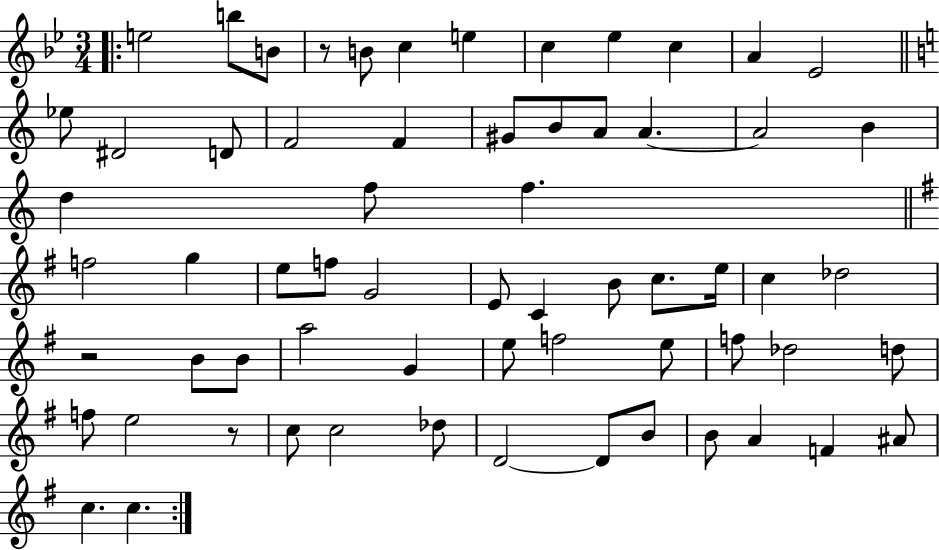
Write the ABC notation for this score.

X:1
T:
M:3/4
L:1/8
K:Bb
|: =e4 =b =B | z =B c2 =e2 | c2 e2 c2 | A2 E4 ||
K:C
_e ^D4 =D | F4 F2 | ^G B A A3- | A4 B2 |
d2 f f3 ||
K:G
=f4 g2 | e =f G4 | E C2 B c3/2 e/2 | c2 _d4 |
z4 B B | a4 G2 | e =f4 e | =f _d4 =d |
=f e4 z | c c4 _d | D4- D B | B A2 =F2 ^A |
c3 c3 :|